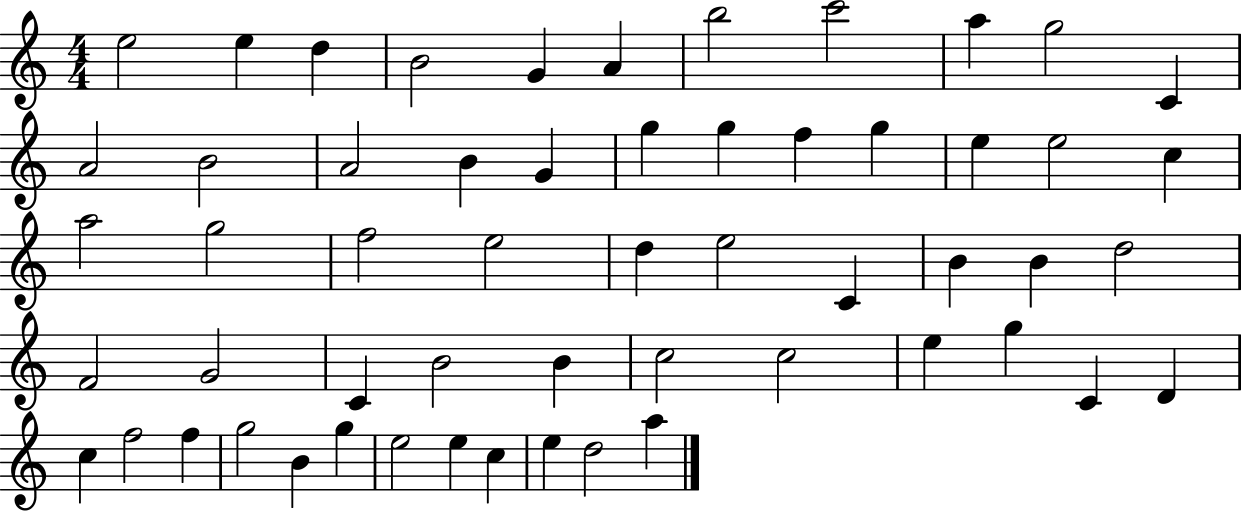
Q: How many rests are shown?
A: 0